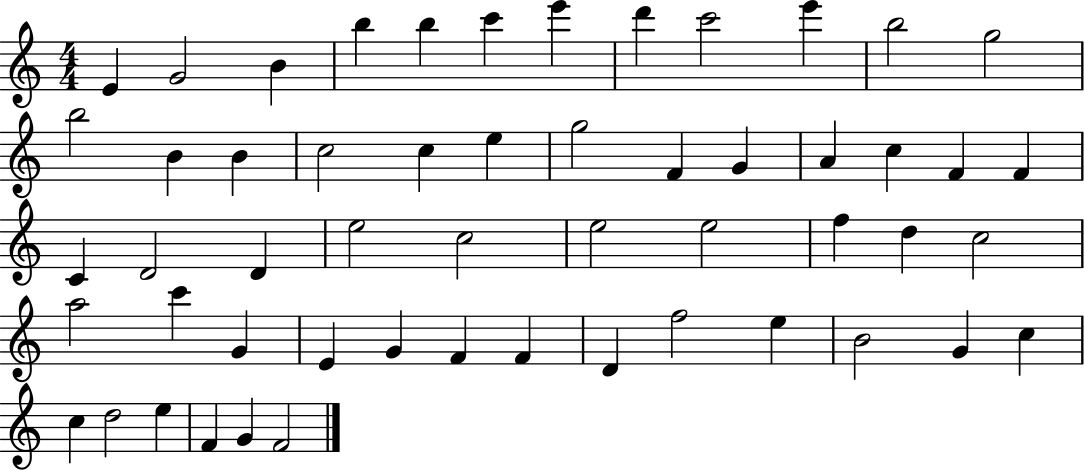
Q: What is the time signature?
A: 4/4